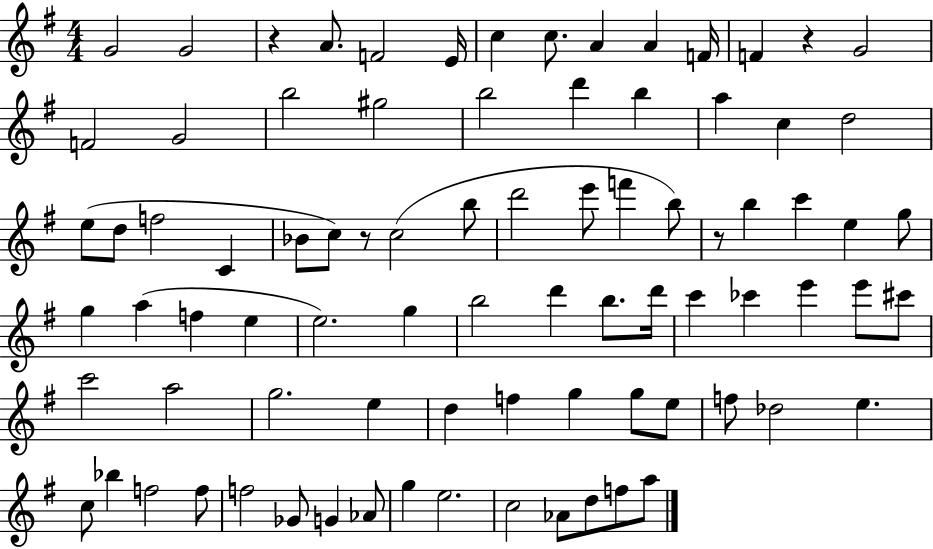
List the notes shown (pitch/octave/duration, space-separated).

G4/h G4/h R/q A4/e. F4/h E4/s C5/q C5/e. A4/q A4/q F4/s F4/q R/q G4/h F4/h G4/h B5/h G#5/h B5/h D6/q B5/q A5/q C5/q D5/h E5/e D5/e F5/h C4/q Bb4/e C5/e R/e C5/h B5/e D6/h E6/e F6/q B5/e R/e B5/q C6/q E5/q G5/e G5/q A5/q F5/q E5/q E5/h. G5/q B5/h D6/q B5/e. D6/s C6/q Cb6/q E6/q E6/e C#6/e C6/h A5/h G5/h. E5/q D5/q F5/q G5/q G5/e E5/e F5/e Db5/h E5/q. C5/e Bb5/q F5/h F5/e F5/h Gb4/e G4/q Ab4/e G5/q E5/h. C5/h Ab4/e D5/e F5/e A5/e